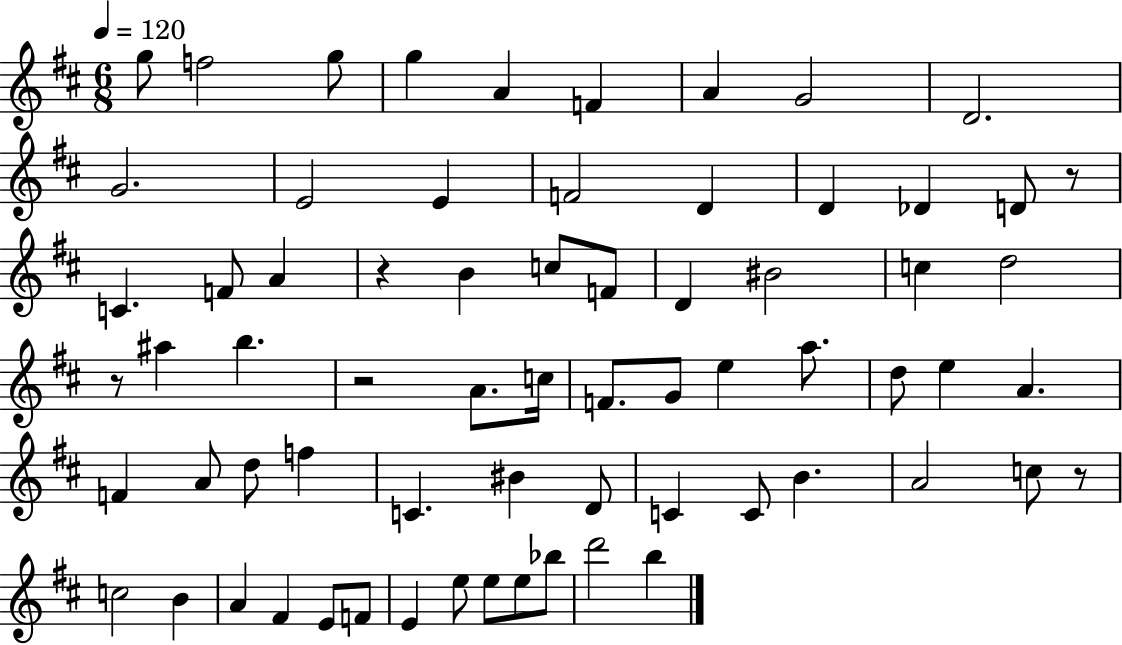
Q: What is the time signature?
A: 6/8